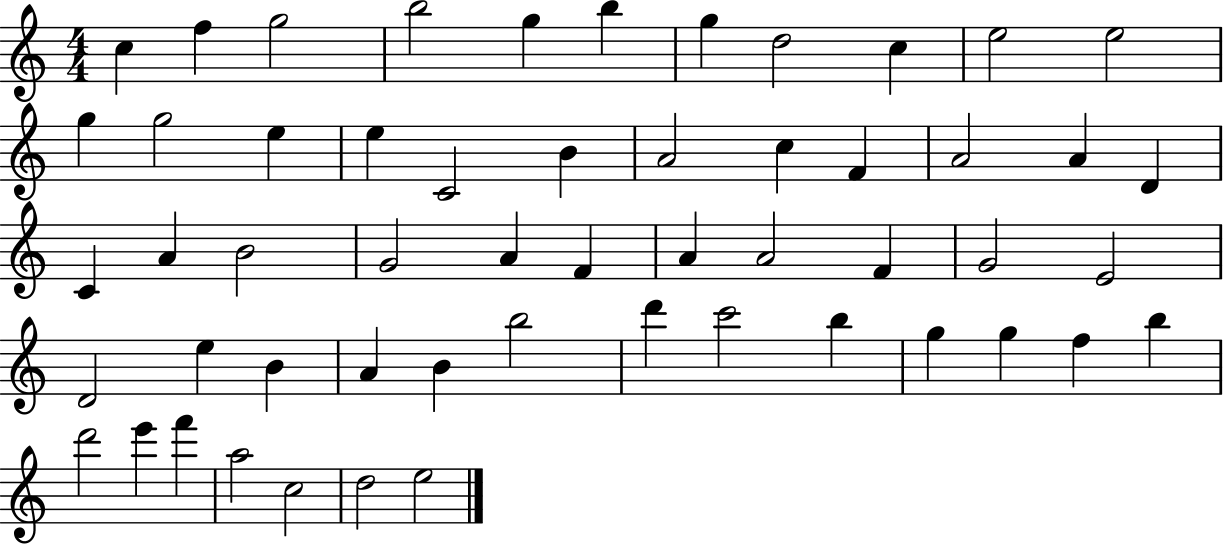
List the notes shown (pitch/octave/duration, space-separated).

C5/q F5/q G5/h B5/h G5/q B5/q G5/q D5/h C5/q E5/h E5/h G5/q G5/h E5/q E5/q C4/h B4/q A4/h C5/q F4/q A4/h A4/q D4/q C4/q A4/q B4/h G4/h A4/q F4/q A4/q A4/h F4/q G4/h E4/h D4/h E5/q B4/q A4/q B4/q B5/h D6/q C6/h B5/q G5/q G5/q F5/q B5/q D6/h E6/q F6/q A5/h C5/h D5/h E5/h